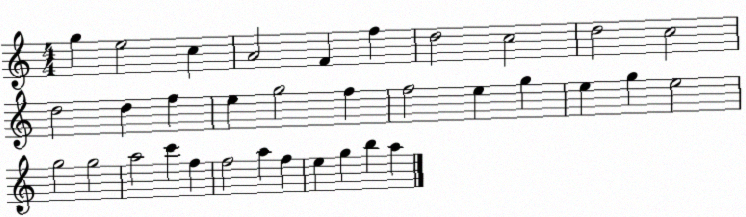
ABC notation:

X:1
T:
M:4/4
L:1/8
K:C
g2 e4 c2 | A4 F2 f2 | d4 c4 | d4 c4 |
d4 d2 f2 | e2 g4 f2 | f4 e2 g2 | e2 g2 e4 |
g4 g4 | a4 c'2 f2 | f4 a2 f2 | e2 g2 b2 a2 |]